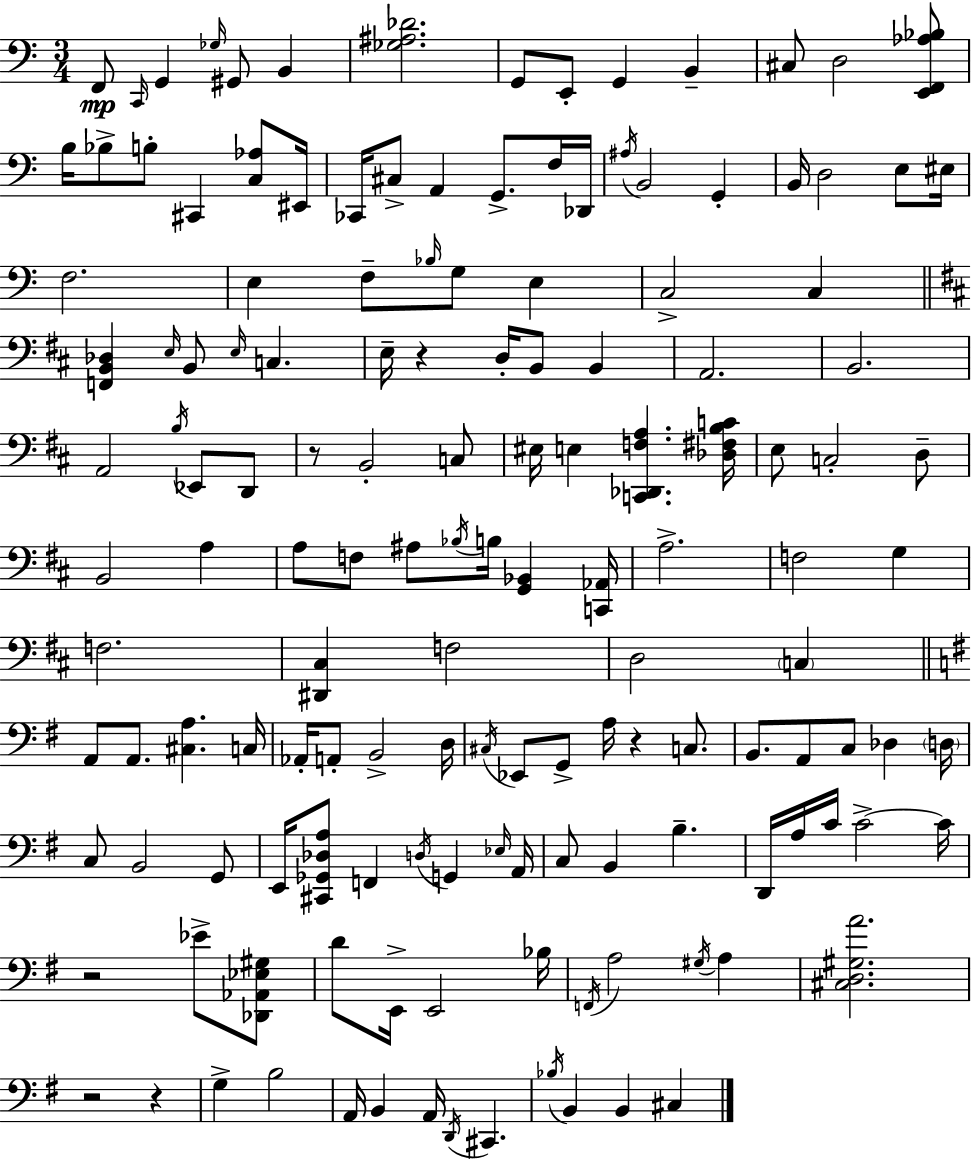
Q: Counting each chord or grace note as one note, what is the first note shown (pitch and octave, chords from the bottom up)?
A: F2